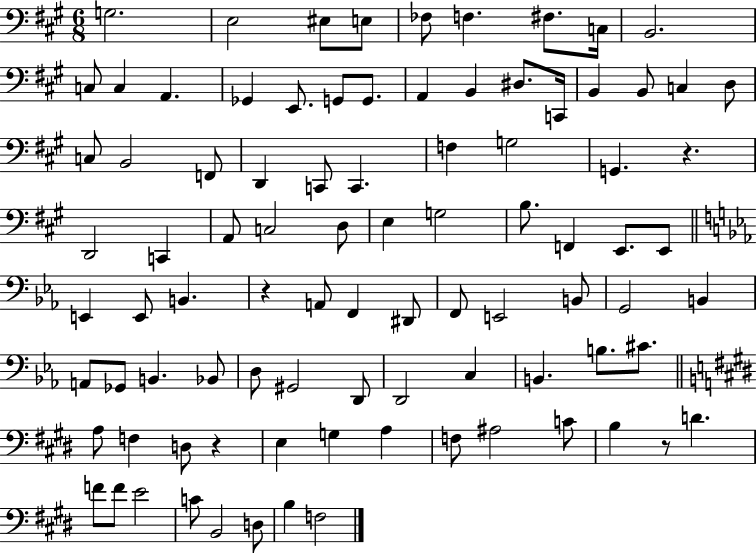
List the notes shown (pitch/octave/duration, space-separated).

G3/h. E3/h E#3/e E3/e Fb3/e F3/q. F#3/e. C3/s B2/h. C3/e C3/q A2/q. Gb2/q E2/e. G2/e G2/e. A2/q B2/q D#3/e. C2/s B2/q B2/e C3/q D3/e C3/e B2/h F2/e D2/q C2/e C2/q. F3/q G3/h G2/q. R/q. D2/h C2/q A2/e C3/h D3/e E3/q G3/h B3/e. F2/q E2/e. E2/e E2/q E2/e B2/q. R/q A2/e F2/q D#2/e F2/e E2/h B2/e G2/h B2/q A2/e Gb2/e B2/q. Bb2/e D3/e G#2/h D2/e D2/h C3/q B2/q. B3/e. C#4/e. A3/e F3/q D3/e R/q E3/q G3/q A3/q F3/e A#3/h C4/e B3/q R/e D4/q. F4/e F4/e E4/h C4/e B2/h D3/e B3/q F3/h